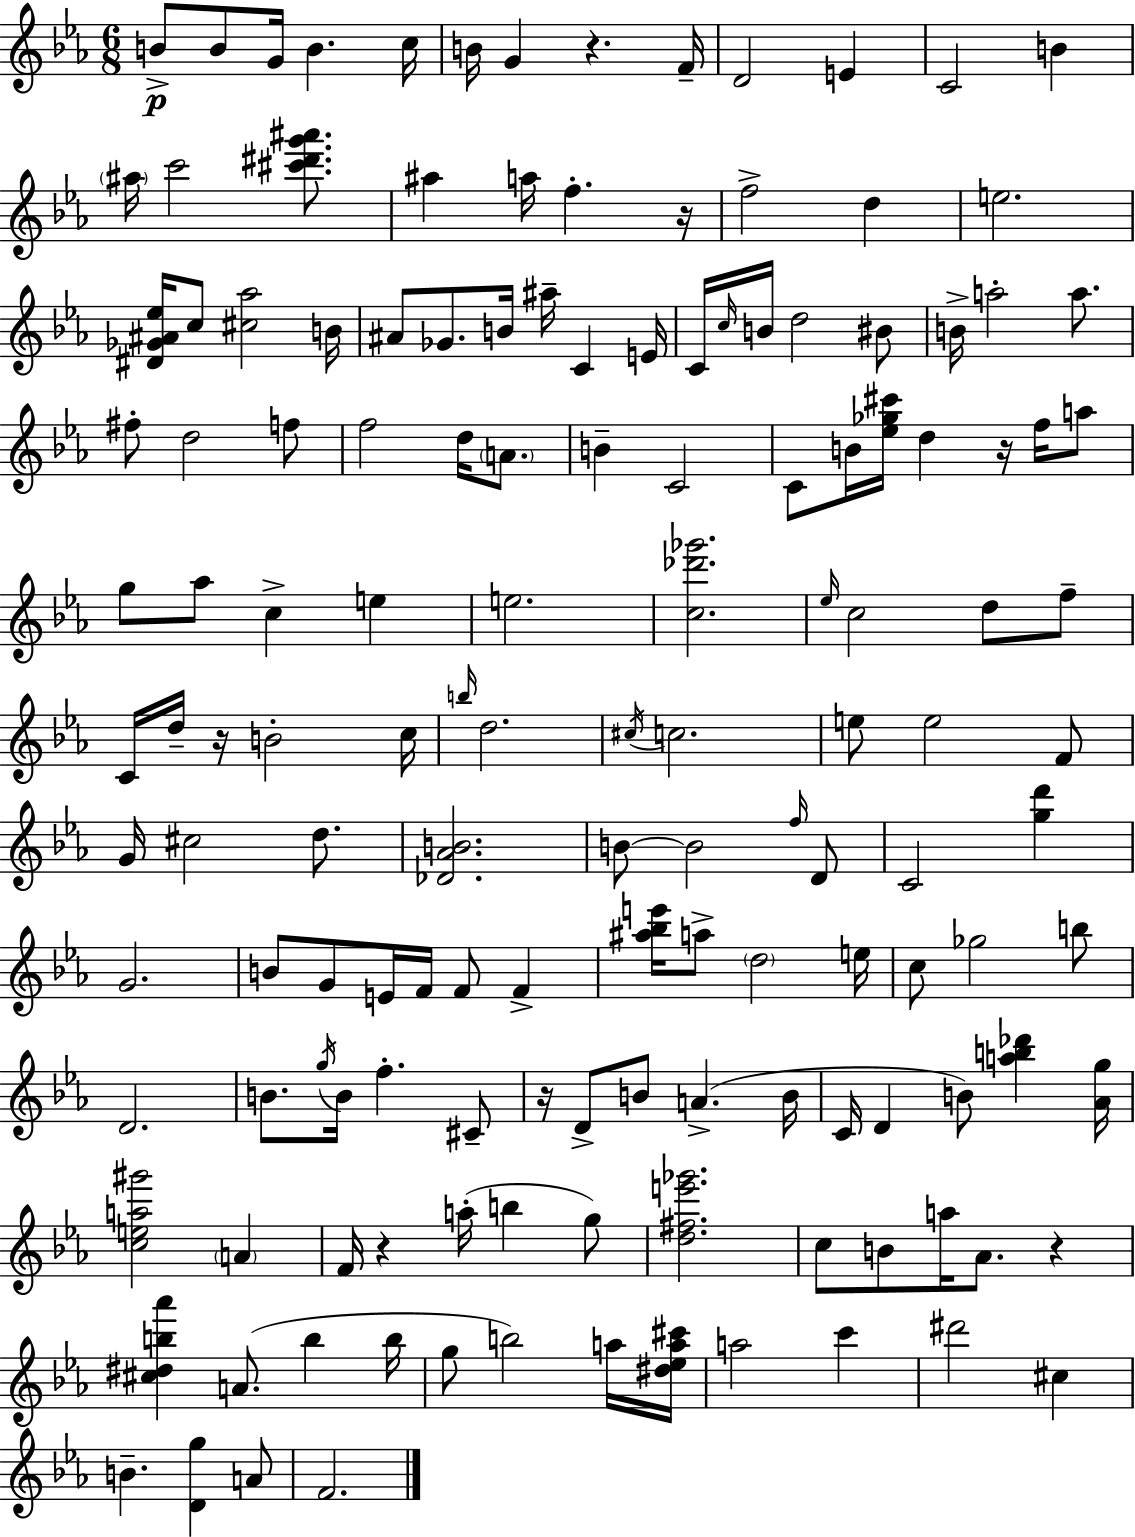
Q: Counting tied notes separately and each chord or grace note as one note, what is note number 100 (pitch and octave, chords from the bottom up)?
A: B4